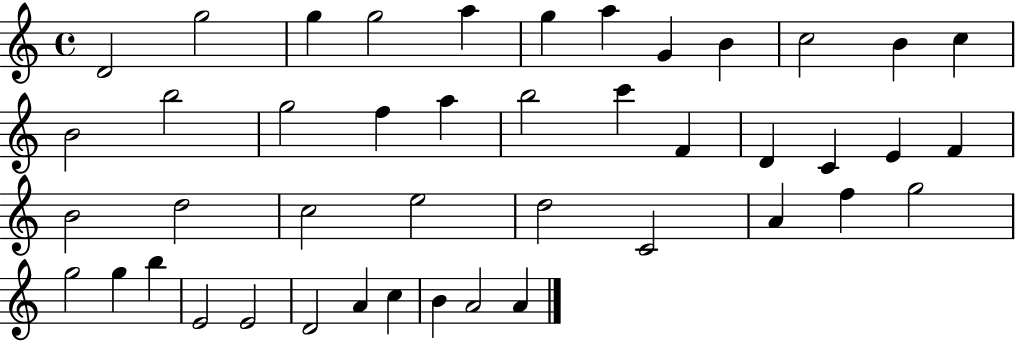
{
  \clef treble
  \time 4/4
  \defaultTimeSignature
  \key c \major
  d'2 g''2 | g''4 g''2 a''4 | g''4 a''4 g'4 b'4 | c''2 b'4 c''4 | \break b'2 b''2 | g''2 f''4 a''4 | b''2 c'''4 f'4 | d'4 c'4 e'4 f'4 | \break b'2 d''2 | c''2 e''2 | d''2 c'2 | a'4 f''4 g''2 | \break g''2 g''4 b''4 | e'2 e'2 | d'2 a'4 c''4 | b'4 a'2 a'4 | \break \bar "|."
}